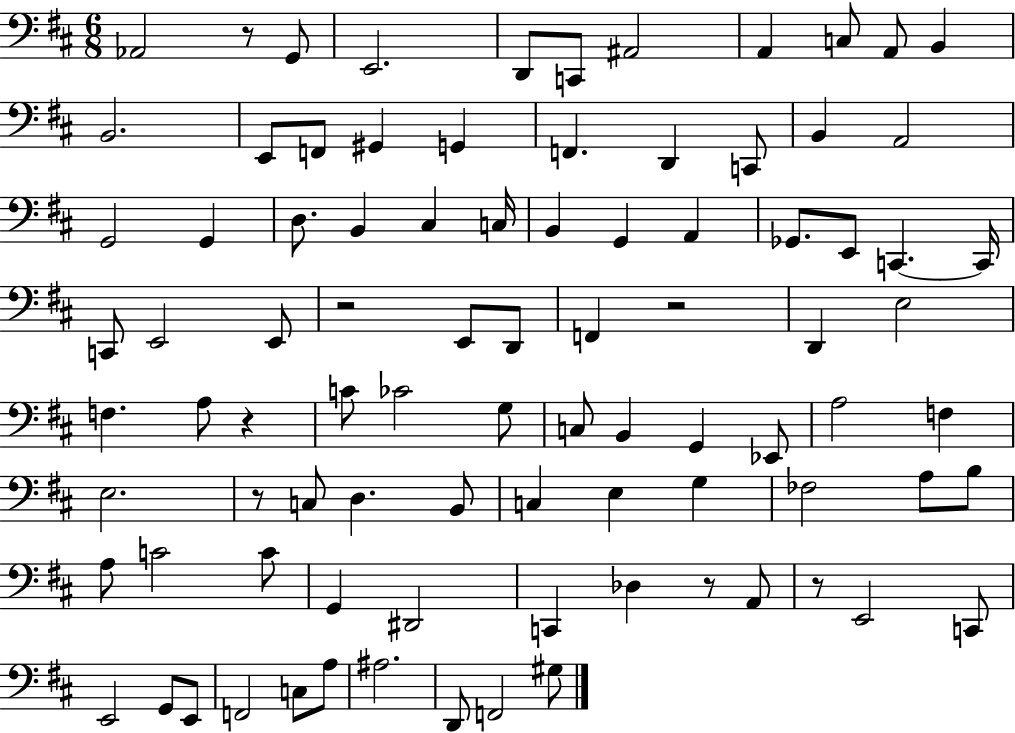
Ab2/h R/e G2/e E2/h. D2/e C2/e A#2/h A2/q C3/e A2/e B2/q B2/h. E2/e F2/e G#2/q G2/q F2/q. D2/q C2/e B2/q A2/h G2/h G2/q D3/e. B2/q C#3/q C3/s B2/q G2/q A2/q Gb2/e. E2/e C2/q. C2/s C2/e E2/h E2/e R/h E2/e D2/e F2/q R/h D2/q E3/h F3/q. A3/e R/q C4/e Cb4/h G3/e C3/e B2/q G2/q Eb2/e A3/h F3/q E3/h. R/e C3/e D3/q. B2/e C3/q E3/q G3/q Fb3/h A3/e B3/e A3/e C4/h C4/e G2/q D#2/h C2/q Db3/q R/e A2/e R/e E2/h C2/e E2/h G2/e E2/e F2/h C3/e A3/e A#3/h. D2/e F2/h G#3/e